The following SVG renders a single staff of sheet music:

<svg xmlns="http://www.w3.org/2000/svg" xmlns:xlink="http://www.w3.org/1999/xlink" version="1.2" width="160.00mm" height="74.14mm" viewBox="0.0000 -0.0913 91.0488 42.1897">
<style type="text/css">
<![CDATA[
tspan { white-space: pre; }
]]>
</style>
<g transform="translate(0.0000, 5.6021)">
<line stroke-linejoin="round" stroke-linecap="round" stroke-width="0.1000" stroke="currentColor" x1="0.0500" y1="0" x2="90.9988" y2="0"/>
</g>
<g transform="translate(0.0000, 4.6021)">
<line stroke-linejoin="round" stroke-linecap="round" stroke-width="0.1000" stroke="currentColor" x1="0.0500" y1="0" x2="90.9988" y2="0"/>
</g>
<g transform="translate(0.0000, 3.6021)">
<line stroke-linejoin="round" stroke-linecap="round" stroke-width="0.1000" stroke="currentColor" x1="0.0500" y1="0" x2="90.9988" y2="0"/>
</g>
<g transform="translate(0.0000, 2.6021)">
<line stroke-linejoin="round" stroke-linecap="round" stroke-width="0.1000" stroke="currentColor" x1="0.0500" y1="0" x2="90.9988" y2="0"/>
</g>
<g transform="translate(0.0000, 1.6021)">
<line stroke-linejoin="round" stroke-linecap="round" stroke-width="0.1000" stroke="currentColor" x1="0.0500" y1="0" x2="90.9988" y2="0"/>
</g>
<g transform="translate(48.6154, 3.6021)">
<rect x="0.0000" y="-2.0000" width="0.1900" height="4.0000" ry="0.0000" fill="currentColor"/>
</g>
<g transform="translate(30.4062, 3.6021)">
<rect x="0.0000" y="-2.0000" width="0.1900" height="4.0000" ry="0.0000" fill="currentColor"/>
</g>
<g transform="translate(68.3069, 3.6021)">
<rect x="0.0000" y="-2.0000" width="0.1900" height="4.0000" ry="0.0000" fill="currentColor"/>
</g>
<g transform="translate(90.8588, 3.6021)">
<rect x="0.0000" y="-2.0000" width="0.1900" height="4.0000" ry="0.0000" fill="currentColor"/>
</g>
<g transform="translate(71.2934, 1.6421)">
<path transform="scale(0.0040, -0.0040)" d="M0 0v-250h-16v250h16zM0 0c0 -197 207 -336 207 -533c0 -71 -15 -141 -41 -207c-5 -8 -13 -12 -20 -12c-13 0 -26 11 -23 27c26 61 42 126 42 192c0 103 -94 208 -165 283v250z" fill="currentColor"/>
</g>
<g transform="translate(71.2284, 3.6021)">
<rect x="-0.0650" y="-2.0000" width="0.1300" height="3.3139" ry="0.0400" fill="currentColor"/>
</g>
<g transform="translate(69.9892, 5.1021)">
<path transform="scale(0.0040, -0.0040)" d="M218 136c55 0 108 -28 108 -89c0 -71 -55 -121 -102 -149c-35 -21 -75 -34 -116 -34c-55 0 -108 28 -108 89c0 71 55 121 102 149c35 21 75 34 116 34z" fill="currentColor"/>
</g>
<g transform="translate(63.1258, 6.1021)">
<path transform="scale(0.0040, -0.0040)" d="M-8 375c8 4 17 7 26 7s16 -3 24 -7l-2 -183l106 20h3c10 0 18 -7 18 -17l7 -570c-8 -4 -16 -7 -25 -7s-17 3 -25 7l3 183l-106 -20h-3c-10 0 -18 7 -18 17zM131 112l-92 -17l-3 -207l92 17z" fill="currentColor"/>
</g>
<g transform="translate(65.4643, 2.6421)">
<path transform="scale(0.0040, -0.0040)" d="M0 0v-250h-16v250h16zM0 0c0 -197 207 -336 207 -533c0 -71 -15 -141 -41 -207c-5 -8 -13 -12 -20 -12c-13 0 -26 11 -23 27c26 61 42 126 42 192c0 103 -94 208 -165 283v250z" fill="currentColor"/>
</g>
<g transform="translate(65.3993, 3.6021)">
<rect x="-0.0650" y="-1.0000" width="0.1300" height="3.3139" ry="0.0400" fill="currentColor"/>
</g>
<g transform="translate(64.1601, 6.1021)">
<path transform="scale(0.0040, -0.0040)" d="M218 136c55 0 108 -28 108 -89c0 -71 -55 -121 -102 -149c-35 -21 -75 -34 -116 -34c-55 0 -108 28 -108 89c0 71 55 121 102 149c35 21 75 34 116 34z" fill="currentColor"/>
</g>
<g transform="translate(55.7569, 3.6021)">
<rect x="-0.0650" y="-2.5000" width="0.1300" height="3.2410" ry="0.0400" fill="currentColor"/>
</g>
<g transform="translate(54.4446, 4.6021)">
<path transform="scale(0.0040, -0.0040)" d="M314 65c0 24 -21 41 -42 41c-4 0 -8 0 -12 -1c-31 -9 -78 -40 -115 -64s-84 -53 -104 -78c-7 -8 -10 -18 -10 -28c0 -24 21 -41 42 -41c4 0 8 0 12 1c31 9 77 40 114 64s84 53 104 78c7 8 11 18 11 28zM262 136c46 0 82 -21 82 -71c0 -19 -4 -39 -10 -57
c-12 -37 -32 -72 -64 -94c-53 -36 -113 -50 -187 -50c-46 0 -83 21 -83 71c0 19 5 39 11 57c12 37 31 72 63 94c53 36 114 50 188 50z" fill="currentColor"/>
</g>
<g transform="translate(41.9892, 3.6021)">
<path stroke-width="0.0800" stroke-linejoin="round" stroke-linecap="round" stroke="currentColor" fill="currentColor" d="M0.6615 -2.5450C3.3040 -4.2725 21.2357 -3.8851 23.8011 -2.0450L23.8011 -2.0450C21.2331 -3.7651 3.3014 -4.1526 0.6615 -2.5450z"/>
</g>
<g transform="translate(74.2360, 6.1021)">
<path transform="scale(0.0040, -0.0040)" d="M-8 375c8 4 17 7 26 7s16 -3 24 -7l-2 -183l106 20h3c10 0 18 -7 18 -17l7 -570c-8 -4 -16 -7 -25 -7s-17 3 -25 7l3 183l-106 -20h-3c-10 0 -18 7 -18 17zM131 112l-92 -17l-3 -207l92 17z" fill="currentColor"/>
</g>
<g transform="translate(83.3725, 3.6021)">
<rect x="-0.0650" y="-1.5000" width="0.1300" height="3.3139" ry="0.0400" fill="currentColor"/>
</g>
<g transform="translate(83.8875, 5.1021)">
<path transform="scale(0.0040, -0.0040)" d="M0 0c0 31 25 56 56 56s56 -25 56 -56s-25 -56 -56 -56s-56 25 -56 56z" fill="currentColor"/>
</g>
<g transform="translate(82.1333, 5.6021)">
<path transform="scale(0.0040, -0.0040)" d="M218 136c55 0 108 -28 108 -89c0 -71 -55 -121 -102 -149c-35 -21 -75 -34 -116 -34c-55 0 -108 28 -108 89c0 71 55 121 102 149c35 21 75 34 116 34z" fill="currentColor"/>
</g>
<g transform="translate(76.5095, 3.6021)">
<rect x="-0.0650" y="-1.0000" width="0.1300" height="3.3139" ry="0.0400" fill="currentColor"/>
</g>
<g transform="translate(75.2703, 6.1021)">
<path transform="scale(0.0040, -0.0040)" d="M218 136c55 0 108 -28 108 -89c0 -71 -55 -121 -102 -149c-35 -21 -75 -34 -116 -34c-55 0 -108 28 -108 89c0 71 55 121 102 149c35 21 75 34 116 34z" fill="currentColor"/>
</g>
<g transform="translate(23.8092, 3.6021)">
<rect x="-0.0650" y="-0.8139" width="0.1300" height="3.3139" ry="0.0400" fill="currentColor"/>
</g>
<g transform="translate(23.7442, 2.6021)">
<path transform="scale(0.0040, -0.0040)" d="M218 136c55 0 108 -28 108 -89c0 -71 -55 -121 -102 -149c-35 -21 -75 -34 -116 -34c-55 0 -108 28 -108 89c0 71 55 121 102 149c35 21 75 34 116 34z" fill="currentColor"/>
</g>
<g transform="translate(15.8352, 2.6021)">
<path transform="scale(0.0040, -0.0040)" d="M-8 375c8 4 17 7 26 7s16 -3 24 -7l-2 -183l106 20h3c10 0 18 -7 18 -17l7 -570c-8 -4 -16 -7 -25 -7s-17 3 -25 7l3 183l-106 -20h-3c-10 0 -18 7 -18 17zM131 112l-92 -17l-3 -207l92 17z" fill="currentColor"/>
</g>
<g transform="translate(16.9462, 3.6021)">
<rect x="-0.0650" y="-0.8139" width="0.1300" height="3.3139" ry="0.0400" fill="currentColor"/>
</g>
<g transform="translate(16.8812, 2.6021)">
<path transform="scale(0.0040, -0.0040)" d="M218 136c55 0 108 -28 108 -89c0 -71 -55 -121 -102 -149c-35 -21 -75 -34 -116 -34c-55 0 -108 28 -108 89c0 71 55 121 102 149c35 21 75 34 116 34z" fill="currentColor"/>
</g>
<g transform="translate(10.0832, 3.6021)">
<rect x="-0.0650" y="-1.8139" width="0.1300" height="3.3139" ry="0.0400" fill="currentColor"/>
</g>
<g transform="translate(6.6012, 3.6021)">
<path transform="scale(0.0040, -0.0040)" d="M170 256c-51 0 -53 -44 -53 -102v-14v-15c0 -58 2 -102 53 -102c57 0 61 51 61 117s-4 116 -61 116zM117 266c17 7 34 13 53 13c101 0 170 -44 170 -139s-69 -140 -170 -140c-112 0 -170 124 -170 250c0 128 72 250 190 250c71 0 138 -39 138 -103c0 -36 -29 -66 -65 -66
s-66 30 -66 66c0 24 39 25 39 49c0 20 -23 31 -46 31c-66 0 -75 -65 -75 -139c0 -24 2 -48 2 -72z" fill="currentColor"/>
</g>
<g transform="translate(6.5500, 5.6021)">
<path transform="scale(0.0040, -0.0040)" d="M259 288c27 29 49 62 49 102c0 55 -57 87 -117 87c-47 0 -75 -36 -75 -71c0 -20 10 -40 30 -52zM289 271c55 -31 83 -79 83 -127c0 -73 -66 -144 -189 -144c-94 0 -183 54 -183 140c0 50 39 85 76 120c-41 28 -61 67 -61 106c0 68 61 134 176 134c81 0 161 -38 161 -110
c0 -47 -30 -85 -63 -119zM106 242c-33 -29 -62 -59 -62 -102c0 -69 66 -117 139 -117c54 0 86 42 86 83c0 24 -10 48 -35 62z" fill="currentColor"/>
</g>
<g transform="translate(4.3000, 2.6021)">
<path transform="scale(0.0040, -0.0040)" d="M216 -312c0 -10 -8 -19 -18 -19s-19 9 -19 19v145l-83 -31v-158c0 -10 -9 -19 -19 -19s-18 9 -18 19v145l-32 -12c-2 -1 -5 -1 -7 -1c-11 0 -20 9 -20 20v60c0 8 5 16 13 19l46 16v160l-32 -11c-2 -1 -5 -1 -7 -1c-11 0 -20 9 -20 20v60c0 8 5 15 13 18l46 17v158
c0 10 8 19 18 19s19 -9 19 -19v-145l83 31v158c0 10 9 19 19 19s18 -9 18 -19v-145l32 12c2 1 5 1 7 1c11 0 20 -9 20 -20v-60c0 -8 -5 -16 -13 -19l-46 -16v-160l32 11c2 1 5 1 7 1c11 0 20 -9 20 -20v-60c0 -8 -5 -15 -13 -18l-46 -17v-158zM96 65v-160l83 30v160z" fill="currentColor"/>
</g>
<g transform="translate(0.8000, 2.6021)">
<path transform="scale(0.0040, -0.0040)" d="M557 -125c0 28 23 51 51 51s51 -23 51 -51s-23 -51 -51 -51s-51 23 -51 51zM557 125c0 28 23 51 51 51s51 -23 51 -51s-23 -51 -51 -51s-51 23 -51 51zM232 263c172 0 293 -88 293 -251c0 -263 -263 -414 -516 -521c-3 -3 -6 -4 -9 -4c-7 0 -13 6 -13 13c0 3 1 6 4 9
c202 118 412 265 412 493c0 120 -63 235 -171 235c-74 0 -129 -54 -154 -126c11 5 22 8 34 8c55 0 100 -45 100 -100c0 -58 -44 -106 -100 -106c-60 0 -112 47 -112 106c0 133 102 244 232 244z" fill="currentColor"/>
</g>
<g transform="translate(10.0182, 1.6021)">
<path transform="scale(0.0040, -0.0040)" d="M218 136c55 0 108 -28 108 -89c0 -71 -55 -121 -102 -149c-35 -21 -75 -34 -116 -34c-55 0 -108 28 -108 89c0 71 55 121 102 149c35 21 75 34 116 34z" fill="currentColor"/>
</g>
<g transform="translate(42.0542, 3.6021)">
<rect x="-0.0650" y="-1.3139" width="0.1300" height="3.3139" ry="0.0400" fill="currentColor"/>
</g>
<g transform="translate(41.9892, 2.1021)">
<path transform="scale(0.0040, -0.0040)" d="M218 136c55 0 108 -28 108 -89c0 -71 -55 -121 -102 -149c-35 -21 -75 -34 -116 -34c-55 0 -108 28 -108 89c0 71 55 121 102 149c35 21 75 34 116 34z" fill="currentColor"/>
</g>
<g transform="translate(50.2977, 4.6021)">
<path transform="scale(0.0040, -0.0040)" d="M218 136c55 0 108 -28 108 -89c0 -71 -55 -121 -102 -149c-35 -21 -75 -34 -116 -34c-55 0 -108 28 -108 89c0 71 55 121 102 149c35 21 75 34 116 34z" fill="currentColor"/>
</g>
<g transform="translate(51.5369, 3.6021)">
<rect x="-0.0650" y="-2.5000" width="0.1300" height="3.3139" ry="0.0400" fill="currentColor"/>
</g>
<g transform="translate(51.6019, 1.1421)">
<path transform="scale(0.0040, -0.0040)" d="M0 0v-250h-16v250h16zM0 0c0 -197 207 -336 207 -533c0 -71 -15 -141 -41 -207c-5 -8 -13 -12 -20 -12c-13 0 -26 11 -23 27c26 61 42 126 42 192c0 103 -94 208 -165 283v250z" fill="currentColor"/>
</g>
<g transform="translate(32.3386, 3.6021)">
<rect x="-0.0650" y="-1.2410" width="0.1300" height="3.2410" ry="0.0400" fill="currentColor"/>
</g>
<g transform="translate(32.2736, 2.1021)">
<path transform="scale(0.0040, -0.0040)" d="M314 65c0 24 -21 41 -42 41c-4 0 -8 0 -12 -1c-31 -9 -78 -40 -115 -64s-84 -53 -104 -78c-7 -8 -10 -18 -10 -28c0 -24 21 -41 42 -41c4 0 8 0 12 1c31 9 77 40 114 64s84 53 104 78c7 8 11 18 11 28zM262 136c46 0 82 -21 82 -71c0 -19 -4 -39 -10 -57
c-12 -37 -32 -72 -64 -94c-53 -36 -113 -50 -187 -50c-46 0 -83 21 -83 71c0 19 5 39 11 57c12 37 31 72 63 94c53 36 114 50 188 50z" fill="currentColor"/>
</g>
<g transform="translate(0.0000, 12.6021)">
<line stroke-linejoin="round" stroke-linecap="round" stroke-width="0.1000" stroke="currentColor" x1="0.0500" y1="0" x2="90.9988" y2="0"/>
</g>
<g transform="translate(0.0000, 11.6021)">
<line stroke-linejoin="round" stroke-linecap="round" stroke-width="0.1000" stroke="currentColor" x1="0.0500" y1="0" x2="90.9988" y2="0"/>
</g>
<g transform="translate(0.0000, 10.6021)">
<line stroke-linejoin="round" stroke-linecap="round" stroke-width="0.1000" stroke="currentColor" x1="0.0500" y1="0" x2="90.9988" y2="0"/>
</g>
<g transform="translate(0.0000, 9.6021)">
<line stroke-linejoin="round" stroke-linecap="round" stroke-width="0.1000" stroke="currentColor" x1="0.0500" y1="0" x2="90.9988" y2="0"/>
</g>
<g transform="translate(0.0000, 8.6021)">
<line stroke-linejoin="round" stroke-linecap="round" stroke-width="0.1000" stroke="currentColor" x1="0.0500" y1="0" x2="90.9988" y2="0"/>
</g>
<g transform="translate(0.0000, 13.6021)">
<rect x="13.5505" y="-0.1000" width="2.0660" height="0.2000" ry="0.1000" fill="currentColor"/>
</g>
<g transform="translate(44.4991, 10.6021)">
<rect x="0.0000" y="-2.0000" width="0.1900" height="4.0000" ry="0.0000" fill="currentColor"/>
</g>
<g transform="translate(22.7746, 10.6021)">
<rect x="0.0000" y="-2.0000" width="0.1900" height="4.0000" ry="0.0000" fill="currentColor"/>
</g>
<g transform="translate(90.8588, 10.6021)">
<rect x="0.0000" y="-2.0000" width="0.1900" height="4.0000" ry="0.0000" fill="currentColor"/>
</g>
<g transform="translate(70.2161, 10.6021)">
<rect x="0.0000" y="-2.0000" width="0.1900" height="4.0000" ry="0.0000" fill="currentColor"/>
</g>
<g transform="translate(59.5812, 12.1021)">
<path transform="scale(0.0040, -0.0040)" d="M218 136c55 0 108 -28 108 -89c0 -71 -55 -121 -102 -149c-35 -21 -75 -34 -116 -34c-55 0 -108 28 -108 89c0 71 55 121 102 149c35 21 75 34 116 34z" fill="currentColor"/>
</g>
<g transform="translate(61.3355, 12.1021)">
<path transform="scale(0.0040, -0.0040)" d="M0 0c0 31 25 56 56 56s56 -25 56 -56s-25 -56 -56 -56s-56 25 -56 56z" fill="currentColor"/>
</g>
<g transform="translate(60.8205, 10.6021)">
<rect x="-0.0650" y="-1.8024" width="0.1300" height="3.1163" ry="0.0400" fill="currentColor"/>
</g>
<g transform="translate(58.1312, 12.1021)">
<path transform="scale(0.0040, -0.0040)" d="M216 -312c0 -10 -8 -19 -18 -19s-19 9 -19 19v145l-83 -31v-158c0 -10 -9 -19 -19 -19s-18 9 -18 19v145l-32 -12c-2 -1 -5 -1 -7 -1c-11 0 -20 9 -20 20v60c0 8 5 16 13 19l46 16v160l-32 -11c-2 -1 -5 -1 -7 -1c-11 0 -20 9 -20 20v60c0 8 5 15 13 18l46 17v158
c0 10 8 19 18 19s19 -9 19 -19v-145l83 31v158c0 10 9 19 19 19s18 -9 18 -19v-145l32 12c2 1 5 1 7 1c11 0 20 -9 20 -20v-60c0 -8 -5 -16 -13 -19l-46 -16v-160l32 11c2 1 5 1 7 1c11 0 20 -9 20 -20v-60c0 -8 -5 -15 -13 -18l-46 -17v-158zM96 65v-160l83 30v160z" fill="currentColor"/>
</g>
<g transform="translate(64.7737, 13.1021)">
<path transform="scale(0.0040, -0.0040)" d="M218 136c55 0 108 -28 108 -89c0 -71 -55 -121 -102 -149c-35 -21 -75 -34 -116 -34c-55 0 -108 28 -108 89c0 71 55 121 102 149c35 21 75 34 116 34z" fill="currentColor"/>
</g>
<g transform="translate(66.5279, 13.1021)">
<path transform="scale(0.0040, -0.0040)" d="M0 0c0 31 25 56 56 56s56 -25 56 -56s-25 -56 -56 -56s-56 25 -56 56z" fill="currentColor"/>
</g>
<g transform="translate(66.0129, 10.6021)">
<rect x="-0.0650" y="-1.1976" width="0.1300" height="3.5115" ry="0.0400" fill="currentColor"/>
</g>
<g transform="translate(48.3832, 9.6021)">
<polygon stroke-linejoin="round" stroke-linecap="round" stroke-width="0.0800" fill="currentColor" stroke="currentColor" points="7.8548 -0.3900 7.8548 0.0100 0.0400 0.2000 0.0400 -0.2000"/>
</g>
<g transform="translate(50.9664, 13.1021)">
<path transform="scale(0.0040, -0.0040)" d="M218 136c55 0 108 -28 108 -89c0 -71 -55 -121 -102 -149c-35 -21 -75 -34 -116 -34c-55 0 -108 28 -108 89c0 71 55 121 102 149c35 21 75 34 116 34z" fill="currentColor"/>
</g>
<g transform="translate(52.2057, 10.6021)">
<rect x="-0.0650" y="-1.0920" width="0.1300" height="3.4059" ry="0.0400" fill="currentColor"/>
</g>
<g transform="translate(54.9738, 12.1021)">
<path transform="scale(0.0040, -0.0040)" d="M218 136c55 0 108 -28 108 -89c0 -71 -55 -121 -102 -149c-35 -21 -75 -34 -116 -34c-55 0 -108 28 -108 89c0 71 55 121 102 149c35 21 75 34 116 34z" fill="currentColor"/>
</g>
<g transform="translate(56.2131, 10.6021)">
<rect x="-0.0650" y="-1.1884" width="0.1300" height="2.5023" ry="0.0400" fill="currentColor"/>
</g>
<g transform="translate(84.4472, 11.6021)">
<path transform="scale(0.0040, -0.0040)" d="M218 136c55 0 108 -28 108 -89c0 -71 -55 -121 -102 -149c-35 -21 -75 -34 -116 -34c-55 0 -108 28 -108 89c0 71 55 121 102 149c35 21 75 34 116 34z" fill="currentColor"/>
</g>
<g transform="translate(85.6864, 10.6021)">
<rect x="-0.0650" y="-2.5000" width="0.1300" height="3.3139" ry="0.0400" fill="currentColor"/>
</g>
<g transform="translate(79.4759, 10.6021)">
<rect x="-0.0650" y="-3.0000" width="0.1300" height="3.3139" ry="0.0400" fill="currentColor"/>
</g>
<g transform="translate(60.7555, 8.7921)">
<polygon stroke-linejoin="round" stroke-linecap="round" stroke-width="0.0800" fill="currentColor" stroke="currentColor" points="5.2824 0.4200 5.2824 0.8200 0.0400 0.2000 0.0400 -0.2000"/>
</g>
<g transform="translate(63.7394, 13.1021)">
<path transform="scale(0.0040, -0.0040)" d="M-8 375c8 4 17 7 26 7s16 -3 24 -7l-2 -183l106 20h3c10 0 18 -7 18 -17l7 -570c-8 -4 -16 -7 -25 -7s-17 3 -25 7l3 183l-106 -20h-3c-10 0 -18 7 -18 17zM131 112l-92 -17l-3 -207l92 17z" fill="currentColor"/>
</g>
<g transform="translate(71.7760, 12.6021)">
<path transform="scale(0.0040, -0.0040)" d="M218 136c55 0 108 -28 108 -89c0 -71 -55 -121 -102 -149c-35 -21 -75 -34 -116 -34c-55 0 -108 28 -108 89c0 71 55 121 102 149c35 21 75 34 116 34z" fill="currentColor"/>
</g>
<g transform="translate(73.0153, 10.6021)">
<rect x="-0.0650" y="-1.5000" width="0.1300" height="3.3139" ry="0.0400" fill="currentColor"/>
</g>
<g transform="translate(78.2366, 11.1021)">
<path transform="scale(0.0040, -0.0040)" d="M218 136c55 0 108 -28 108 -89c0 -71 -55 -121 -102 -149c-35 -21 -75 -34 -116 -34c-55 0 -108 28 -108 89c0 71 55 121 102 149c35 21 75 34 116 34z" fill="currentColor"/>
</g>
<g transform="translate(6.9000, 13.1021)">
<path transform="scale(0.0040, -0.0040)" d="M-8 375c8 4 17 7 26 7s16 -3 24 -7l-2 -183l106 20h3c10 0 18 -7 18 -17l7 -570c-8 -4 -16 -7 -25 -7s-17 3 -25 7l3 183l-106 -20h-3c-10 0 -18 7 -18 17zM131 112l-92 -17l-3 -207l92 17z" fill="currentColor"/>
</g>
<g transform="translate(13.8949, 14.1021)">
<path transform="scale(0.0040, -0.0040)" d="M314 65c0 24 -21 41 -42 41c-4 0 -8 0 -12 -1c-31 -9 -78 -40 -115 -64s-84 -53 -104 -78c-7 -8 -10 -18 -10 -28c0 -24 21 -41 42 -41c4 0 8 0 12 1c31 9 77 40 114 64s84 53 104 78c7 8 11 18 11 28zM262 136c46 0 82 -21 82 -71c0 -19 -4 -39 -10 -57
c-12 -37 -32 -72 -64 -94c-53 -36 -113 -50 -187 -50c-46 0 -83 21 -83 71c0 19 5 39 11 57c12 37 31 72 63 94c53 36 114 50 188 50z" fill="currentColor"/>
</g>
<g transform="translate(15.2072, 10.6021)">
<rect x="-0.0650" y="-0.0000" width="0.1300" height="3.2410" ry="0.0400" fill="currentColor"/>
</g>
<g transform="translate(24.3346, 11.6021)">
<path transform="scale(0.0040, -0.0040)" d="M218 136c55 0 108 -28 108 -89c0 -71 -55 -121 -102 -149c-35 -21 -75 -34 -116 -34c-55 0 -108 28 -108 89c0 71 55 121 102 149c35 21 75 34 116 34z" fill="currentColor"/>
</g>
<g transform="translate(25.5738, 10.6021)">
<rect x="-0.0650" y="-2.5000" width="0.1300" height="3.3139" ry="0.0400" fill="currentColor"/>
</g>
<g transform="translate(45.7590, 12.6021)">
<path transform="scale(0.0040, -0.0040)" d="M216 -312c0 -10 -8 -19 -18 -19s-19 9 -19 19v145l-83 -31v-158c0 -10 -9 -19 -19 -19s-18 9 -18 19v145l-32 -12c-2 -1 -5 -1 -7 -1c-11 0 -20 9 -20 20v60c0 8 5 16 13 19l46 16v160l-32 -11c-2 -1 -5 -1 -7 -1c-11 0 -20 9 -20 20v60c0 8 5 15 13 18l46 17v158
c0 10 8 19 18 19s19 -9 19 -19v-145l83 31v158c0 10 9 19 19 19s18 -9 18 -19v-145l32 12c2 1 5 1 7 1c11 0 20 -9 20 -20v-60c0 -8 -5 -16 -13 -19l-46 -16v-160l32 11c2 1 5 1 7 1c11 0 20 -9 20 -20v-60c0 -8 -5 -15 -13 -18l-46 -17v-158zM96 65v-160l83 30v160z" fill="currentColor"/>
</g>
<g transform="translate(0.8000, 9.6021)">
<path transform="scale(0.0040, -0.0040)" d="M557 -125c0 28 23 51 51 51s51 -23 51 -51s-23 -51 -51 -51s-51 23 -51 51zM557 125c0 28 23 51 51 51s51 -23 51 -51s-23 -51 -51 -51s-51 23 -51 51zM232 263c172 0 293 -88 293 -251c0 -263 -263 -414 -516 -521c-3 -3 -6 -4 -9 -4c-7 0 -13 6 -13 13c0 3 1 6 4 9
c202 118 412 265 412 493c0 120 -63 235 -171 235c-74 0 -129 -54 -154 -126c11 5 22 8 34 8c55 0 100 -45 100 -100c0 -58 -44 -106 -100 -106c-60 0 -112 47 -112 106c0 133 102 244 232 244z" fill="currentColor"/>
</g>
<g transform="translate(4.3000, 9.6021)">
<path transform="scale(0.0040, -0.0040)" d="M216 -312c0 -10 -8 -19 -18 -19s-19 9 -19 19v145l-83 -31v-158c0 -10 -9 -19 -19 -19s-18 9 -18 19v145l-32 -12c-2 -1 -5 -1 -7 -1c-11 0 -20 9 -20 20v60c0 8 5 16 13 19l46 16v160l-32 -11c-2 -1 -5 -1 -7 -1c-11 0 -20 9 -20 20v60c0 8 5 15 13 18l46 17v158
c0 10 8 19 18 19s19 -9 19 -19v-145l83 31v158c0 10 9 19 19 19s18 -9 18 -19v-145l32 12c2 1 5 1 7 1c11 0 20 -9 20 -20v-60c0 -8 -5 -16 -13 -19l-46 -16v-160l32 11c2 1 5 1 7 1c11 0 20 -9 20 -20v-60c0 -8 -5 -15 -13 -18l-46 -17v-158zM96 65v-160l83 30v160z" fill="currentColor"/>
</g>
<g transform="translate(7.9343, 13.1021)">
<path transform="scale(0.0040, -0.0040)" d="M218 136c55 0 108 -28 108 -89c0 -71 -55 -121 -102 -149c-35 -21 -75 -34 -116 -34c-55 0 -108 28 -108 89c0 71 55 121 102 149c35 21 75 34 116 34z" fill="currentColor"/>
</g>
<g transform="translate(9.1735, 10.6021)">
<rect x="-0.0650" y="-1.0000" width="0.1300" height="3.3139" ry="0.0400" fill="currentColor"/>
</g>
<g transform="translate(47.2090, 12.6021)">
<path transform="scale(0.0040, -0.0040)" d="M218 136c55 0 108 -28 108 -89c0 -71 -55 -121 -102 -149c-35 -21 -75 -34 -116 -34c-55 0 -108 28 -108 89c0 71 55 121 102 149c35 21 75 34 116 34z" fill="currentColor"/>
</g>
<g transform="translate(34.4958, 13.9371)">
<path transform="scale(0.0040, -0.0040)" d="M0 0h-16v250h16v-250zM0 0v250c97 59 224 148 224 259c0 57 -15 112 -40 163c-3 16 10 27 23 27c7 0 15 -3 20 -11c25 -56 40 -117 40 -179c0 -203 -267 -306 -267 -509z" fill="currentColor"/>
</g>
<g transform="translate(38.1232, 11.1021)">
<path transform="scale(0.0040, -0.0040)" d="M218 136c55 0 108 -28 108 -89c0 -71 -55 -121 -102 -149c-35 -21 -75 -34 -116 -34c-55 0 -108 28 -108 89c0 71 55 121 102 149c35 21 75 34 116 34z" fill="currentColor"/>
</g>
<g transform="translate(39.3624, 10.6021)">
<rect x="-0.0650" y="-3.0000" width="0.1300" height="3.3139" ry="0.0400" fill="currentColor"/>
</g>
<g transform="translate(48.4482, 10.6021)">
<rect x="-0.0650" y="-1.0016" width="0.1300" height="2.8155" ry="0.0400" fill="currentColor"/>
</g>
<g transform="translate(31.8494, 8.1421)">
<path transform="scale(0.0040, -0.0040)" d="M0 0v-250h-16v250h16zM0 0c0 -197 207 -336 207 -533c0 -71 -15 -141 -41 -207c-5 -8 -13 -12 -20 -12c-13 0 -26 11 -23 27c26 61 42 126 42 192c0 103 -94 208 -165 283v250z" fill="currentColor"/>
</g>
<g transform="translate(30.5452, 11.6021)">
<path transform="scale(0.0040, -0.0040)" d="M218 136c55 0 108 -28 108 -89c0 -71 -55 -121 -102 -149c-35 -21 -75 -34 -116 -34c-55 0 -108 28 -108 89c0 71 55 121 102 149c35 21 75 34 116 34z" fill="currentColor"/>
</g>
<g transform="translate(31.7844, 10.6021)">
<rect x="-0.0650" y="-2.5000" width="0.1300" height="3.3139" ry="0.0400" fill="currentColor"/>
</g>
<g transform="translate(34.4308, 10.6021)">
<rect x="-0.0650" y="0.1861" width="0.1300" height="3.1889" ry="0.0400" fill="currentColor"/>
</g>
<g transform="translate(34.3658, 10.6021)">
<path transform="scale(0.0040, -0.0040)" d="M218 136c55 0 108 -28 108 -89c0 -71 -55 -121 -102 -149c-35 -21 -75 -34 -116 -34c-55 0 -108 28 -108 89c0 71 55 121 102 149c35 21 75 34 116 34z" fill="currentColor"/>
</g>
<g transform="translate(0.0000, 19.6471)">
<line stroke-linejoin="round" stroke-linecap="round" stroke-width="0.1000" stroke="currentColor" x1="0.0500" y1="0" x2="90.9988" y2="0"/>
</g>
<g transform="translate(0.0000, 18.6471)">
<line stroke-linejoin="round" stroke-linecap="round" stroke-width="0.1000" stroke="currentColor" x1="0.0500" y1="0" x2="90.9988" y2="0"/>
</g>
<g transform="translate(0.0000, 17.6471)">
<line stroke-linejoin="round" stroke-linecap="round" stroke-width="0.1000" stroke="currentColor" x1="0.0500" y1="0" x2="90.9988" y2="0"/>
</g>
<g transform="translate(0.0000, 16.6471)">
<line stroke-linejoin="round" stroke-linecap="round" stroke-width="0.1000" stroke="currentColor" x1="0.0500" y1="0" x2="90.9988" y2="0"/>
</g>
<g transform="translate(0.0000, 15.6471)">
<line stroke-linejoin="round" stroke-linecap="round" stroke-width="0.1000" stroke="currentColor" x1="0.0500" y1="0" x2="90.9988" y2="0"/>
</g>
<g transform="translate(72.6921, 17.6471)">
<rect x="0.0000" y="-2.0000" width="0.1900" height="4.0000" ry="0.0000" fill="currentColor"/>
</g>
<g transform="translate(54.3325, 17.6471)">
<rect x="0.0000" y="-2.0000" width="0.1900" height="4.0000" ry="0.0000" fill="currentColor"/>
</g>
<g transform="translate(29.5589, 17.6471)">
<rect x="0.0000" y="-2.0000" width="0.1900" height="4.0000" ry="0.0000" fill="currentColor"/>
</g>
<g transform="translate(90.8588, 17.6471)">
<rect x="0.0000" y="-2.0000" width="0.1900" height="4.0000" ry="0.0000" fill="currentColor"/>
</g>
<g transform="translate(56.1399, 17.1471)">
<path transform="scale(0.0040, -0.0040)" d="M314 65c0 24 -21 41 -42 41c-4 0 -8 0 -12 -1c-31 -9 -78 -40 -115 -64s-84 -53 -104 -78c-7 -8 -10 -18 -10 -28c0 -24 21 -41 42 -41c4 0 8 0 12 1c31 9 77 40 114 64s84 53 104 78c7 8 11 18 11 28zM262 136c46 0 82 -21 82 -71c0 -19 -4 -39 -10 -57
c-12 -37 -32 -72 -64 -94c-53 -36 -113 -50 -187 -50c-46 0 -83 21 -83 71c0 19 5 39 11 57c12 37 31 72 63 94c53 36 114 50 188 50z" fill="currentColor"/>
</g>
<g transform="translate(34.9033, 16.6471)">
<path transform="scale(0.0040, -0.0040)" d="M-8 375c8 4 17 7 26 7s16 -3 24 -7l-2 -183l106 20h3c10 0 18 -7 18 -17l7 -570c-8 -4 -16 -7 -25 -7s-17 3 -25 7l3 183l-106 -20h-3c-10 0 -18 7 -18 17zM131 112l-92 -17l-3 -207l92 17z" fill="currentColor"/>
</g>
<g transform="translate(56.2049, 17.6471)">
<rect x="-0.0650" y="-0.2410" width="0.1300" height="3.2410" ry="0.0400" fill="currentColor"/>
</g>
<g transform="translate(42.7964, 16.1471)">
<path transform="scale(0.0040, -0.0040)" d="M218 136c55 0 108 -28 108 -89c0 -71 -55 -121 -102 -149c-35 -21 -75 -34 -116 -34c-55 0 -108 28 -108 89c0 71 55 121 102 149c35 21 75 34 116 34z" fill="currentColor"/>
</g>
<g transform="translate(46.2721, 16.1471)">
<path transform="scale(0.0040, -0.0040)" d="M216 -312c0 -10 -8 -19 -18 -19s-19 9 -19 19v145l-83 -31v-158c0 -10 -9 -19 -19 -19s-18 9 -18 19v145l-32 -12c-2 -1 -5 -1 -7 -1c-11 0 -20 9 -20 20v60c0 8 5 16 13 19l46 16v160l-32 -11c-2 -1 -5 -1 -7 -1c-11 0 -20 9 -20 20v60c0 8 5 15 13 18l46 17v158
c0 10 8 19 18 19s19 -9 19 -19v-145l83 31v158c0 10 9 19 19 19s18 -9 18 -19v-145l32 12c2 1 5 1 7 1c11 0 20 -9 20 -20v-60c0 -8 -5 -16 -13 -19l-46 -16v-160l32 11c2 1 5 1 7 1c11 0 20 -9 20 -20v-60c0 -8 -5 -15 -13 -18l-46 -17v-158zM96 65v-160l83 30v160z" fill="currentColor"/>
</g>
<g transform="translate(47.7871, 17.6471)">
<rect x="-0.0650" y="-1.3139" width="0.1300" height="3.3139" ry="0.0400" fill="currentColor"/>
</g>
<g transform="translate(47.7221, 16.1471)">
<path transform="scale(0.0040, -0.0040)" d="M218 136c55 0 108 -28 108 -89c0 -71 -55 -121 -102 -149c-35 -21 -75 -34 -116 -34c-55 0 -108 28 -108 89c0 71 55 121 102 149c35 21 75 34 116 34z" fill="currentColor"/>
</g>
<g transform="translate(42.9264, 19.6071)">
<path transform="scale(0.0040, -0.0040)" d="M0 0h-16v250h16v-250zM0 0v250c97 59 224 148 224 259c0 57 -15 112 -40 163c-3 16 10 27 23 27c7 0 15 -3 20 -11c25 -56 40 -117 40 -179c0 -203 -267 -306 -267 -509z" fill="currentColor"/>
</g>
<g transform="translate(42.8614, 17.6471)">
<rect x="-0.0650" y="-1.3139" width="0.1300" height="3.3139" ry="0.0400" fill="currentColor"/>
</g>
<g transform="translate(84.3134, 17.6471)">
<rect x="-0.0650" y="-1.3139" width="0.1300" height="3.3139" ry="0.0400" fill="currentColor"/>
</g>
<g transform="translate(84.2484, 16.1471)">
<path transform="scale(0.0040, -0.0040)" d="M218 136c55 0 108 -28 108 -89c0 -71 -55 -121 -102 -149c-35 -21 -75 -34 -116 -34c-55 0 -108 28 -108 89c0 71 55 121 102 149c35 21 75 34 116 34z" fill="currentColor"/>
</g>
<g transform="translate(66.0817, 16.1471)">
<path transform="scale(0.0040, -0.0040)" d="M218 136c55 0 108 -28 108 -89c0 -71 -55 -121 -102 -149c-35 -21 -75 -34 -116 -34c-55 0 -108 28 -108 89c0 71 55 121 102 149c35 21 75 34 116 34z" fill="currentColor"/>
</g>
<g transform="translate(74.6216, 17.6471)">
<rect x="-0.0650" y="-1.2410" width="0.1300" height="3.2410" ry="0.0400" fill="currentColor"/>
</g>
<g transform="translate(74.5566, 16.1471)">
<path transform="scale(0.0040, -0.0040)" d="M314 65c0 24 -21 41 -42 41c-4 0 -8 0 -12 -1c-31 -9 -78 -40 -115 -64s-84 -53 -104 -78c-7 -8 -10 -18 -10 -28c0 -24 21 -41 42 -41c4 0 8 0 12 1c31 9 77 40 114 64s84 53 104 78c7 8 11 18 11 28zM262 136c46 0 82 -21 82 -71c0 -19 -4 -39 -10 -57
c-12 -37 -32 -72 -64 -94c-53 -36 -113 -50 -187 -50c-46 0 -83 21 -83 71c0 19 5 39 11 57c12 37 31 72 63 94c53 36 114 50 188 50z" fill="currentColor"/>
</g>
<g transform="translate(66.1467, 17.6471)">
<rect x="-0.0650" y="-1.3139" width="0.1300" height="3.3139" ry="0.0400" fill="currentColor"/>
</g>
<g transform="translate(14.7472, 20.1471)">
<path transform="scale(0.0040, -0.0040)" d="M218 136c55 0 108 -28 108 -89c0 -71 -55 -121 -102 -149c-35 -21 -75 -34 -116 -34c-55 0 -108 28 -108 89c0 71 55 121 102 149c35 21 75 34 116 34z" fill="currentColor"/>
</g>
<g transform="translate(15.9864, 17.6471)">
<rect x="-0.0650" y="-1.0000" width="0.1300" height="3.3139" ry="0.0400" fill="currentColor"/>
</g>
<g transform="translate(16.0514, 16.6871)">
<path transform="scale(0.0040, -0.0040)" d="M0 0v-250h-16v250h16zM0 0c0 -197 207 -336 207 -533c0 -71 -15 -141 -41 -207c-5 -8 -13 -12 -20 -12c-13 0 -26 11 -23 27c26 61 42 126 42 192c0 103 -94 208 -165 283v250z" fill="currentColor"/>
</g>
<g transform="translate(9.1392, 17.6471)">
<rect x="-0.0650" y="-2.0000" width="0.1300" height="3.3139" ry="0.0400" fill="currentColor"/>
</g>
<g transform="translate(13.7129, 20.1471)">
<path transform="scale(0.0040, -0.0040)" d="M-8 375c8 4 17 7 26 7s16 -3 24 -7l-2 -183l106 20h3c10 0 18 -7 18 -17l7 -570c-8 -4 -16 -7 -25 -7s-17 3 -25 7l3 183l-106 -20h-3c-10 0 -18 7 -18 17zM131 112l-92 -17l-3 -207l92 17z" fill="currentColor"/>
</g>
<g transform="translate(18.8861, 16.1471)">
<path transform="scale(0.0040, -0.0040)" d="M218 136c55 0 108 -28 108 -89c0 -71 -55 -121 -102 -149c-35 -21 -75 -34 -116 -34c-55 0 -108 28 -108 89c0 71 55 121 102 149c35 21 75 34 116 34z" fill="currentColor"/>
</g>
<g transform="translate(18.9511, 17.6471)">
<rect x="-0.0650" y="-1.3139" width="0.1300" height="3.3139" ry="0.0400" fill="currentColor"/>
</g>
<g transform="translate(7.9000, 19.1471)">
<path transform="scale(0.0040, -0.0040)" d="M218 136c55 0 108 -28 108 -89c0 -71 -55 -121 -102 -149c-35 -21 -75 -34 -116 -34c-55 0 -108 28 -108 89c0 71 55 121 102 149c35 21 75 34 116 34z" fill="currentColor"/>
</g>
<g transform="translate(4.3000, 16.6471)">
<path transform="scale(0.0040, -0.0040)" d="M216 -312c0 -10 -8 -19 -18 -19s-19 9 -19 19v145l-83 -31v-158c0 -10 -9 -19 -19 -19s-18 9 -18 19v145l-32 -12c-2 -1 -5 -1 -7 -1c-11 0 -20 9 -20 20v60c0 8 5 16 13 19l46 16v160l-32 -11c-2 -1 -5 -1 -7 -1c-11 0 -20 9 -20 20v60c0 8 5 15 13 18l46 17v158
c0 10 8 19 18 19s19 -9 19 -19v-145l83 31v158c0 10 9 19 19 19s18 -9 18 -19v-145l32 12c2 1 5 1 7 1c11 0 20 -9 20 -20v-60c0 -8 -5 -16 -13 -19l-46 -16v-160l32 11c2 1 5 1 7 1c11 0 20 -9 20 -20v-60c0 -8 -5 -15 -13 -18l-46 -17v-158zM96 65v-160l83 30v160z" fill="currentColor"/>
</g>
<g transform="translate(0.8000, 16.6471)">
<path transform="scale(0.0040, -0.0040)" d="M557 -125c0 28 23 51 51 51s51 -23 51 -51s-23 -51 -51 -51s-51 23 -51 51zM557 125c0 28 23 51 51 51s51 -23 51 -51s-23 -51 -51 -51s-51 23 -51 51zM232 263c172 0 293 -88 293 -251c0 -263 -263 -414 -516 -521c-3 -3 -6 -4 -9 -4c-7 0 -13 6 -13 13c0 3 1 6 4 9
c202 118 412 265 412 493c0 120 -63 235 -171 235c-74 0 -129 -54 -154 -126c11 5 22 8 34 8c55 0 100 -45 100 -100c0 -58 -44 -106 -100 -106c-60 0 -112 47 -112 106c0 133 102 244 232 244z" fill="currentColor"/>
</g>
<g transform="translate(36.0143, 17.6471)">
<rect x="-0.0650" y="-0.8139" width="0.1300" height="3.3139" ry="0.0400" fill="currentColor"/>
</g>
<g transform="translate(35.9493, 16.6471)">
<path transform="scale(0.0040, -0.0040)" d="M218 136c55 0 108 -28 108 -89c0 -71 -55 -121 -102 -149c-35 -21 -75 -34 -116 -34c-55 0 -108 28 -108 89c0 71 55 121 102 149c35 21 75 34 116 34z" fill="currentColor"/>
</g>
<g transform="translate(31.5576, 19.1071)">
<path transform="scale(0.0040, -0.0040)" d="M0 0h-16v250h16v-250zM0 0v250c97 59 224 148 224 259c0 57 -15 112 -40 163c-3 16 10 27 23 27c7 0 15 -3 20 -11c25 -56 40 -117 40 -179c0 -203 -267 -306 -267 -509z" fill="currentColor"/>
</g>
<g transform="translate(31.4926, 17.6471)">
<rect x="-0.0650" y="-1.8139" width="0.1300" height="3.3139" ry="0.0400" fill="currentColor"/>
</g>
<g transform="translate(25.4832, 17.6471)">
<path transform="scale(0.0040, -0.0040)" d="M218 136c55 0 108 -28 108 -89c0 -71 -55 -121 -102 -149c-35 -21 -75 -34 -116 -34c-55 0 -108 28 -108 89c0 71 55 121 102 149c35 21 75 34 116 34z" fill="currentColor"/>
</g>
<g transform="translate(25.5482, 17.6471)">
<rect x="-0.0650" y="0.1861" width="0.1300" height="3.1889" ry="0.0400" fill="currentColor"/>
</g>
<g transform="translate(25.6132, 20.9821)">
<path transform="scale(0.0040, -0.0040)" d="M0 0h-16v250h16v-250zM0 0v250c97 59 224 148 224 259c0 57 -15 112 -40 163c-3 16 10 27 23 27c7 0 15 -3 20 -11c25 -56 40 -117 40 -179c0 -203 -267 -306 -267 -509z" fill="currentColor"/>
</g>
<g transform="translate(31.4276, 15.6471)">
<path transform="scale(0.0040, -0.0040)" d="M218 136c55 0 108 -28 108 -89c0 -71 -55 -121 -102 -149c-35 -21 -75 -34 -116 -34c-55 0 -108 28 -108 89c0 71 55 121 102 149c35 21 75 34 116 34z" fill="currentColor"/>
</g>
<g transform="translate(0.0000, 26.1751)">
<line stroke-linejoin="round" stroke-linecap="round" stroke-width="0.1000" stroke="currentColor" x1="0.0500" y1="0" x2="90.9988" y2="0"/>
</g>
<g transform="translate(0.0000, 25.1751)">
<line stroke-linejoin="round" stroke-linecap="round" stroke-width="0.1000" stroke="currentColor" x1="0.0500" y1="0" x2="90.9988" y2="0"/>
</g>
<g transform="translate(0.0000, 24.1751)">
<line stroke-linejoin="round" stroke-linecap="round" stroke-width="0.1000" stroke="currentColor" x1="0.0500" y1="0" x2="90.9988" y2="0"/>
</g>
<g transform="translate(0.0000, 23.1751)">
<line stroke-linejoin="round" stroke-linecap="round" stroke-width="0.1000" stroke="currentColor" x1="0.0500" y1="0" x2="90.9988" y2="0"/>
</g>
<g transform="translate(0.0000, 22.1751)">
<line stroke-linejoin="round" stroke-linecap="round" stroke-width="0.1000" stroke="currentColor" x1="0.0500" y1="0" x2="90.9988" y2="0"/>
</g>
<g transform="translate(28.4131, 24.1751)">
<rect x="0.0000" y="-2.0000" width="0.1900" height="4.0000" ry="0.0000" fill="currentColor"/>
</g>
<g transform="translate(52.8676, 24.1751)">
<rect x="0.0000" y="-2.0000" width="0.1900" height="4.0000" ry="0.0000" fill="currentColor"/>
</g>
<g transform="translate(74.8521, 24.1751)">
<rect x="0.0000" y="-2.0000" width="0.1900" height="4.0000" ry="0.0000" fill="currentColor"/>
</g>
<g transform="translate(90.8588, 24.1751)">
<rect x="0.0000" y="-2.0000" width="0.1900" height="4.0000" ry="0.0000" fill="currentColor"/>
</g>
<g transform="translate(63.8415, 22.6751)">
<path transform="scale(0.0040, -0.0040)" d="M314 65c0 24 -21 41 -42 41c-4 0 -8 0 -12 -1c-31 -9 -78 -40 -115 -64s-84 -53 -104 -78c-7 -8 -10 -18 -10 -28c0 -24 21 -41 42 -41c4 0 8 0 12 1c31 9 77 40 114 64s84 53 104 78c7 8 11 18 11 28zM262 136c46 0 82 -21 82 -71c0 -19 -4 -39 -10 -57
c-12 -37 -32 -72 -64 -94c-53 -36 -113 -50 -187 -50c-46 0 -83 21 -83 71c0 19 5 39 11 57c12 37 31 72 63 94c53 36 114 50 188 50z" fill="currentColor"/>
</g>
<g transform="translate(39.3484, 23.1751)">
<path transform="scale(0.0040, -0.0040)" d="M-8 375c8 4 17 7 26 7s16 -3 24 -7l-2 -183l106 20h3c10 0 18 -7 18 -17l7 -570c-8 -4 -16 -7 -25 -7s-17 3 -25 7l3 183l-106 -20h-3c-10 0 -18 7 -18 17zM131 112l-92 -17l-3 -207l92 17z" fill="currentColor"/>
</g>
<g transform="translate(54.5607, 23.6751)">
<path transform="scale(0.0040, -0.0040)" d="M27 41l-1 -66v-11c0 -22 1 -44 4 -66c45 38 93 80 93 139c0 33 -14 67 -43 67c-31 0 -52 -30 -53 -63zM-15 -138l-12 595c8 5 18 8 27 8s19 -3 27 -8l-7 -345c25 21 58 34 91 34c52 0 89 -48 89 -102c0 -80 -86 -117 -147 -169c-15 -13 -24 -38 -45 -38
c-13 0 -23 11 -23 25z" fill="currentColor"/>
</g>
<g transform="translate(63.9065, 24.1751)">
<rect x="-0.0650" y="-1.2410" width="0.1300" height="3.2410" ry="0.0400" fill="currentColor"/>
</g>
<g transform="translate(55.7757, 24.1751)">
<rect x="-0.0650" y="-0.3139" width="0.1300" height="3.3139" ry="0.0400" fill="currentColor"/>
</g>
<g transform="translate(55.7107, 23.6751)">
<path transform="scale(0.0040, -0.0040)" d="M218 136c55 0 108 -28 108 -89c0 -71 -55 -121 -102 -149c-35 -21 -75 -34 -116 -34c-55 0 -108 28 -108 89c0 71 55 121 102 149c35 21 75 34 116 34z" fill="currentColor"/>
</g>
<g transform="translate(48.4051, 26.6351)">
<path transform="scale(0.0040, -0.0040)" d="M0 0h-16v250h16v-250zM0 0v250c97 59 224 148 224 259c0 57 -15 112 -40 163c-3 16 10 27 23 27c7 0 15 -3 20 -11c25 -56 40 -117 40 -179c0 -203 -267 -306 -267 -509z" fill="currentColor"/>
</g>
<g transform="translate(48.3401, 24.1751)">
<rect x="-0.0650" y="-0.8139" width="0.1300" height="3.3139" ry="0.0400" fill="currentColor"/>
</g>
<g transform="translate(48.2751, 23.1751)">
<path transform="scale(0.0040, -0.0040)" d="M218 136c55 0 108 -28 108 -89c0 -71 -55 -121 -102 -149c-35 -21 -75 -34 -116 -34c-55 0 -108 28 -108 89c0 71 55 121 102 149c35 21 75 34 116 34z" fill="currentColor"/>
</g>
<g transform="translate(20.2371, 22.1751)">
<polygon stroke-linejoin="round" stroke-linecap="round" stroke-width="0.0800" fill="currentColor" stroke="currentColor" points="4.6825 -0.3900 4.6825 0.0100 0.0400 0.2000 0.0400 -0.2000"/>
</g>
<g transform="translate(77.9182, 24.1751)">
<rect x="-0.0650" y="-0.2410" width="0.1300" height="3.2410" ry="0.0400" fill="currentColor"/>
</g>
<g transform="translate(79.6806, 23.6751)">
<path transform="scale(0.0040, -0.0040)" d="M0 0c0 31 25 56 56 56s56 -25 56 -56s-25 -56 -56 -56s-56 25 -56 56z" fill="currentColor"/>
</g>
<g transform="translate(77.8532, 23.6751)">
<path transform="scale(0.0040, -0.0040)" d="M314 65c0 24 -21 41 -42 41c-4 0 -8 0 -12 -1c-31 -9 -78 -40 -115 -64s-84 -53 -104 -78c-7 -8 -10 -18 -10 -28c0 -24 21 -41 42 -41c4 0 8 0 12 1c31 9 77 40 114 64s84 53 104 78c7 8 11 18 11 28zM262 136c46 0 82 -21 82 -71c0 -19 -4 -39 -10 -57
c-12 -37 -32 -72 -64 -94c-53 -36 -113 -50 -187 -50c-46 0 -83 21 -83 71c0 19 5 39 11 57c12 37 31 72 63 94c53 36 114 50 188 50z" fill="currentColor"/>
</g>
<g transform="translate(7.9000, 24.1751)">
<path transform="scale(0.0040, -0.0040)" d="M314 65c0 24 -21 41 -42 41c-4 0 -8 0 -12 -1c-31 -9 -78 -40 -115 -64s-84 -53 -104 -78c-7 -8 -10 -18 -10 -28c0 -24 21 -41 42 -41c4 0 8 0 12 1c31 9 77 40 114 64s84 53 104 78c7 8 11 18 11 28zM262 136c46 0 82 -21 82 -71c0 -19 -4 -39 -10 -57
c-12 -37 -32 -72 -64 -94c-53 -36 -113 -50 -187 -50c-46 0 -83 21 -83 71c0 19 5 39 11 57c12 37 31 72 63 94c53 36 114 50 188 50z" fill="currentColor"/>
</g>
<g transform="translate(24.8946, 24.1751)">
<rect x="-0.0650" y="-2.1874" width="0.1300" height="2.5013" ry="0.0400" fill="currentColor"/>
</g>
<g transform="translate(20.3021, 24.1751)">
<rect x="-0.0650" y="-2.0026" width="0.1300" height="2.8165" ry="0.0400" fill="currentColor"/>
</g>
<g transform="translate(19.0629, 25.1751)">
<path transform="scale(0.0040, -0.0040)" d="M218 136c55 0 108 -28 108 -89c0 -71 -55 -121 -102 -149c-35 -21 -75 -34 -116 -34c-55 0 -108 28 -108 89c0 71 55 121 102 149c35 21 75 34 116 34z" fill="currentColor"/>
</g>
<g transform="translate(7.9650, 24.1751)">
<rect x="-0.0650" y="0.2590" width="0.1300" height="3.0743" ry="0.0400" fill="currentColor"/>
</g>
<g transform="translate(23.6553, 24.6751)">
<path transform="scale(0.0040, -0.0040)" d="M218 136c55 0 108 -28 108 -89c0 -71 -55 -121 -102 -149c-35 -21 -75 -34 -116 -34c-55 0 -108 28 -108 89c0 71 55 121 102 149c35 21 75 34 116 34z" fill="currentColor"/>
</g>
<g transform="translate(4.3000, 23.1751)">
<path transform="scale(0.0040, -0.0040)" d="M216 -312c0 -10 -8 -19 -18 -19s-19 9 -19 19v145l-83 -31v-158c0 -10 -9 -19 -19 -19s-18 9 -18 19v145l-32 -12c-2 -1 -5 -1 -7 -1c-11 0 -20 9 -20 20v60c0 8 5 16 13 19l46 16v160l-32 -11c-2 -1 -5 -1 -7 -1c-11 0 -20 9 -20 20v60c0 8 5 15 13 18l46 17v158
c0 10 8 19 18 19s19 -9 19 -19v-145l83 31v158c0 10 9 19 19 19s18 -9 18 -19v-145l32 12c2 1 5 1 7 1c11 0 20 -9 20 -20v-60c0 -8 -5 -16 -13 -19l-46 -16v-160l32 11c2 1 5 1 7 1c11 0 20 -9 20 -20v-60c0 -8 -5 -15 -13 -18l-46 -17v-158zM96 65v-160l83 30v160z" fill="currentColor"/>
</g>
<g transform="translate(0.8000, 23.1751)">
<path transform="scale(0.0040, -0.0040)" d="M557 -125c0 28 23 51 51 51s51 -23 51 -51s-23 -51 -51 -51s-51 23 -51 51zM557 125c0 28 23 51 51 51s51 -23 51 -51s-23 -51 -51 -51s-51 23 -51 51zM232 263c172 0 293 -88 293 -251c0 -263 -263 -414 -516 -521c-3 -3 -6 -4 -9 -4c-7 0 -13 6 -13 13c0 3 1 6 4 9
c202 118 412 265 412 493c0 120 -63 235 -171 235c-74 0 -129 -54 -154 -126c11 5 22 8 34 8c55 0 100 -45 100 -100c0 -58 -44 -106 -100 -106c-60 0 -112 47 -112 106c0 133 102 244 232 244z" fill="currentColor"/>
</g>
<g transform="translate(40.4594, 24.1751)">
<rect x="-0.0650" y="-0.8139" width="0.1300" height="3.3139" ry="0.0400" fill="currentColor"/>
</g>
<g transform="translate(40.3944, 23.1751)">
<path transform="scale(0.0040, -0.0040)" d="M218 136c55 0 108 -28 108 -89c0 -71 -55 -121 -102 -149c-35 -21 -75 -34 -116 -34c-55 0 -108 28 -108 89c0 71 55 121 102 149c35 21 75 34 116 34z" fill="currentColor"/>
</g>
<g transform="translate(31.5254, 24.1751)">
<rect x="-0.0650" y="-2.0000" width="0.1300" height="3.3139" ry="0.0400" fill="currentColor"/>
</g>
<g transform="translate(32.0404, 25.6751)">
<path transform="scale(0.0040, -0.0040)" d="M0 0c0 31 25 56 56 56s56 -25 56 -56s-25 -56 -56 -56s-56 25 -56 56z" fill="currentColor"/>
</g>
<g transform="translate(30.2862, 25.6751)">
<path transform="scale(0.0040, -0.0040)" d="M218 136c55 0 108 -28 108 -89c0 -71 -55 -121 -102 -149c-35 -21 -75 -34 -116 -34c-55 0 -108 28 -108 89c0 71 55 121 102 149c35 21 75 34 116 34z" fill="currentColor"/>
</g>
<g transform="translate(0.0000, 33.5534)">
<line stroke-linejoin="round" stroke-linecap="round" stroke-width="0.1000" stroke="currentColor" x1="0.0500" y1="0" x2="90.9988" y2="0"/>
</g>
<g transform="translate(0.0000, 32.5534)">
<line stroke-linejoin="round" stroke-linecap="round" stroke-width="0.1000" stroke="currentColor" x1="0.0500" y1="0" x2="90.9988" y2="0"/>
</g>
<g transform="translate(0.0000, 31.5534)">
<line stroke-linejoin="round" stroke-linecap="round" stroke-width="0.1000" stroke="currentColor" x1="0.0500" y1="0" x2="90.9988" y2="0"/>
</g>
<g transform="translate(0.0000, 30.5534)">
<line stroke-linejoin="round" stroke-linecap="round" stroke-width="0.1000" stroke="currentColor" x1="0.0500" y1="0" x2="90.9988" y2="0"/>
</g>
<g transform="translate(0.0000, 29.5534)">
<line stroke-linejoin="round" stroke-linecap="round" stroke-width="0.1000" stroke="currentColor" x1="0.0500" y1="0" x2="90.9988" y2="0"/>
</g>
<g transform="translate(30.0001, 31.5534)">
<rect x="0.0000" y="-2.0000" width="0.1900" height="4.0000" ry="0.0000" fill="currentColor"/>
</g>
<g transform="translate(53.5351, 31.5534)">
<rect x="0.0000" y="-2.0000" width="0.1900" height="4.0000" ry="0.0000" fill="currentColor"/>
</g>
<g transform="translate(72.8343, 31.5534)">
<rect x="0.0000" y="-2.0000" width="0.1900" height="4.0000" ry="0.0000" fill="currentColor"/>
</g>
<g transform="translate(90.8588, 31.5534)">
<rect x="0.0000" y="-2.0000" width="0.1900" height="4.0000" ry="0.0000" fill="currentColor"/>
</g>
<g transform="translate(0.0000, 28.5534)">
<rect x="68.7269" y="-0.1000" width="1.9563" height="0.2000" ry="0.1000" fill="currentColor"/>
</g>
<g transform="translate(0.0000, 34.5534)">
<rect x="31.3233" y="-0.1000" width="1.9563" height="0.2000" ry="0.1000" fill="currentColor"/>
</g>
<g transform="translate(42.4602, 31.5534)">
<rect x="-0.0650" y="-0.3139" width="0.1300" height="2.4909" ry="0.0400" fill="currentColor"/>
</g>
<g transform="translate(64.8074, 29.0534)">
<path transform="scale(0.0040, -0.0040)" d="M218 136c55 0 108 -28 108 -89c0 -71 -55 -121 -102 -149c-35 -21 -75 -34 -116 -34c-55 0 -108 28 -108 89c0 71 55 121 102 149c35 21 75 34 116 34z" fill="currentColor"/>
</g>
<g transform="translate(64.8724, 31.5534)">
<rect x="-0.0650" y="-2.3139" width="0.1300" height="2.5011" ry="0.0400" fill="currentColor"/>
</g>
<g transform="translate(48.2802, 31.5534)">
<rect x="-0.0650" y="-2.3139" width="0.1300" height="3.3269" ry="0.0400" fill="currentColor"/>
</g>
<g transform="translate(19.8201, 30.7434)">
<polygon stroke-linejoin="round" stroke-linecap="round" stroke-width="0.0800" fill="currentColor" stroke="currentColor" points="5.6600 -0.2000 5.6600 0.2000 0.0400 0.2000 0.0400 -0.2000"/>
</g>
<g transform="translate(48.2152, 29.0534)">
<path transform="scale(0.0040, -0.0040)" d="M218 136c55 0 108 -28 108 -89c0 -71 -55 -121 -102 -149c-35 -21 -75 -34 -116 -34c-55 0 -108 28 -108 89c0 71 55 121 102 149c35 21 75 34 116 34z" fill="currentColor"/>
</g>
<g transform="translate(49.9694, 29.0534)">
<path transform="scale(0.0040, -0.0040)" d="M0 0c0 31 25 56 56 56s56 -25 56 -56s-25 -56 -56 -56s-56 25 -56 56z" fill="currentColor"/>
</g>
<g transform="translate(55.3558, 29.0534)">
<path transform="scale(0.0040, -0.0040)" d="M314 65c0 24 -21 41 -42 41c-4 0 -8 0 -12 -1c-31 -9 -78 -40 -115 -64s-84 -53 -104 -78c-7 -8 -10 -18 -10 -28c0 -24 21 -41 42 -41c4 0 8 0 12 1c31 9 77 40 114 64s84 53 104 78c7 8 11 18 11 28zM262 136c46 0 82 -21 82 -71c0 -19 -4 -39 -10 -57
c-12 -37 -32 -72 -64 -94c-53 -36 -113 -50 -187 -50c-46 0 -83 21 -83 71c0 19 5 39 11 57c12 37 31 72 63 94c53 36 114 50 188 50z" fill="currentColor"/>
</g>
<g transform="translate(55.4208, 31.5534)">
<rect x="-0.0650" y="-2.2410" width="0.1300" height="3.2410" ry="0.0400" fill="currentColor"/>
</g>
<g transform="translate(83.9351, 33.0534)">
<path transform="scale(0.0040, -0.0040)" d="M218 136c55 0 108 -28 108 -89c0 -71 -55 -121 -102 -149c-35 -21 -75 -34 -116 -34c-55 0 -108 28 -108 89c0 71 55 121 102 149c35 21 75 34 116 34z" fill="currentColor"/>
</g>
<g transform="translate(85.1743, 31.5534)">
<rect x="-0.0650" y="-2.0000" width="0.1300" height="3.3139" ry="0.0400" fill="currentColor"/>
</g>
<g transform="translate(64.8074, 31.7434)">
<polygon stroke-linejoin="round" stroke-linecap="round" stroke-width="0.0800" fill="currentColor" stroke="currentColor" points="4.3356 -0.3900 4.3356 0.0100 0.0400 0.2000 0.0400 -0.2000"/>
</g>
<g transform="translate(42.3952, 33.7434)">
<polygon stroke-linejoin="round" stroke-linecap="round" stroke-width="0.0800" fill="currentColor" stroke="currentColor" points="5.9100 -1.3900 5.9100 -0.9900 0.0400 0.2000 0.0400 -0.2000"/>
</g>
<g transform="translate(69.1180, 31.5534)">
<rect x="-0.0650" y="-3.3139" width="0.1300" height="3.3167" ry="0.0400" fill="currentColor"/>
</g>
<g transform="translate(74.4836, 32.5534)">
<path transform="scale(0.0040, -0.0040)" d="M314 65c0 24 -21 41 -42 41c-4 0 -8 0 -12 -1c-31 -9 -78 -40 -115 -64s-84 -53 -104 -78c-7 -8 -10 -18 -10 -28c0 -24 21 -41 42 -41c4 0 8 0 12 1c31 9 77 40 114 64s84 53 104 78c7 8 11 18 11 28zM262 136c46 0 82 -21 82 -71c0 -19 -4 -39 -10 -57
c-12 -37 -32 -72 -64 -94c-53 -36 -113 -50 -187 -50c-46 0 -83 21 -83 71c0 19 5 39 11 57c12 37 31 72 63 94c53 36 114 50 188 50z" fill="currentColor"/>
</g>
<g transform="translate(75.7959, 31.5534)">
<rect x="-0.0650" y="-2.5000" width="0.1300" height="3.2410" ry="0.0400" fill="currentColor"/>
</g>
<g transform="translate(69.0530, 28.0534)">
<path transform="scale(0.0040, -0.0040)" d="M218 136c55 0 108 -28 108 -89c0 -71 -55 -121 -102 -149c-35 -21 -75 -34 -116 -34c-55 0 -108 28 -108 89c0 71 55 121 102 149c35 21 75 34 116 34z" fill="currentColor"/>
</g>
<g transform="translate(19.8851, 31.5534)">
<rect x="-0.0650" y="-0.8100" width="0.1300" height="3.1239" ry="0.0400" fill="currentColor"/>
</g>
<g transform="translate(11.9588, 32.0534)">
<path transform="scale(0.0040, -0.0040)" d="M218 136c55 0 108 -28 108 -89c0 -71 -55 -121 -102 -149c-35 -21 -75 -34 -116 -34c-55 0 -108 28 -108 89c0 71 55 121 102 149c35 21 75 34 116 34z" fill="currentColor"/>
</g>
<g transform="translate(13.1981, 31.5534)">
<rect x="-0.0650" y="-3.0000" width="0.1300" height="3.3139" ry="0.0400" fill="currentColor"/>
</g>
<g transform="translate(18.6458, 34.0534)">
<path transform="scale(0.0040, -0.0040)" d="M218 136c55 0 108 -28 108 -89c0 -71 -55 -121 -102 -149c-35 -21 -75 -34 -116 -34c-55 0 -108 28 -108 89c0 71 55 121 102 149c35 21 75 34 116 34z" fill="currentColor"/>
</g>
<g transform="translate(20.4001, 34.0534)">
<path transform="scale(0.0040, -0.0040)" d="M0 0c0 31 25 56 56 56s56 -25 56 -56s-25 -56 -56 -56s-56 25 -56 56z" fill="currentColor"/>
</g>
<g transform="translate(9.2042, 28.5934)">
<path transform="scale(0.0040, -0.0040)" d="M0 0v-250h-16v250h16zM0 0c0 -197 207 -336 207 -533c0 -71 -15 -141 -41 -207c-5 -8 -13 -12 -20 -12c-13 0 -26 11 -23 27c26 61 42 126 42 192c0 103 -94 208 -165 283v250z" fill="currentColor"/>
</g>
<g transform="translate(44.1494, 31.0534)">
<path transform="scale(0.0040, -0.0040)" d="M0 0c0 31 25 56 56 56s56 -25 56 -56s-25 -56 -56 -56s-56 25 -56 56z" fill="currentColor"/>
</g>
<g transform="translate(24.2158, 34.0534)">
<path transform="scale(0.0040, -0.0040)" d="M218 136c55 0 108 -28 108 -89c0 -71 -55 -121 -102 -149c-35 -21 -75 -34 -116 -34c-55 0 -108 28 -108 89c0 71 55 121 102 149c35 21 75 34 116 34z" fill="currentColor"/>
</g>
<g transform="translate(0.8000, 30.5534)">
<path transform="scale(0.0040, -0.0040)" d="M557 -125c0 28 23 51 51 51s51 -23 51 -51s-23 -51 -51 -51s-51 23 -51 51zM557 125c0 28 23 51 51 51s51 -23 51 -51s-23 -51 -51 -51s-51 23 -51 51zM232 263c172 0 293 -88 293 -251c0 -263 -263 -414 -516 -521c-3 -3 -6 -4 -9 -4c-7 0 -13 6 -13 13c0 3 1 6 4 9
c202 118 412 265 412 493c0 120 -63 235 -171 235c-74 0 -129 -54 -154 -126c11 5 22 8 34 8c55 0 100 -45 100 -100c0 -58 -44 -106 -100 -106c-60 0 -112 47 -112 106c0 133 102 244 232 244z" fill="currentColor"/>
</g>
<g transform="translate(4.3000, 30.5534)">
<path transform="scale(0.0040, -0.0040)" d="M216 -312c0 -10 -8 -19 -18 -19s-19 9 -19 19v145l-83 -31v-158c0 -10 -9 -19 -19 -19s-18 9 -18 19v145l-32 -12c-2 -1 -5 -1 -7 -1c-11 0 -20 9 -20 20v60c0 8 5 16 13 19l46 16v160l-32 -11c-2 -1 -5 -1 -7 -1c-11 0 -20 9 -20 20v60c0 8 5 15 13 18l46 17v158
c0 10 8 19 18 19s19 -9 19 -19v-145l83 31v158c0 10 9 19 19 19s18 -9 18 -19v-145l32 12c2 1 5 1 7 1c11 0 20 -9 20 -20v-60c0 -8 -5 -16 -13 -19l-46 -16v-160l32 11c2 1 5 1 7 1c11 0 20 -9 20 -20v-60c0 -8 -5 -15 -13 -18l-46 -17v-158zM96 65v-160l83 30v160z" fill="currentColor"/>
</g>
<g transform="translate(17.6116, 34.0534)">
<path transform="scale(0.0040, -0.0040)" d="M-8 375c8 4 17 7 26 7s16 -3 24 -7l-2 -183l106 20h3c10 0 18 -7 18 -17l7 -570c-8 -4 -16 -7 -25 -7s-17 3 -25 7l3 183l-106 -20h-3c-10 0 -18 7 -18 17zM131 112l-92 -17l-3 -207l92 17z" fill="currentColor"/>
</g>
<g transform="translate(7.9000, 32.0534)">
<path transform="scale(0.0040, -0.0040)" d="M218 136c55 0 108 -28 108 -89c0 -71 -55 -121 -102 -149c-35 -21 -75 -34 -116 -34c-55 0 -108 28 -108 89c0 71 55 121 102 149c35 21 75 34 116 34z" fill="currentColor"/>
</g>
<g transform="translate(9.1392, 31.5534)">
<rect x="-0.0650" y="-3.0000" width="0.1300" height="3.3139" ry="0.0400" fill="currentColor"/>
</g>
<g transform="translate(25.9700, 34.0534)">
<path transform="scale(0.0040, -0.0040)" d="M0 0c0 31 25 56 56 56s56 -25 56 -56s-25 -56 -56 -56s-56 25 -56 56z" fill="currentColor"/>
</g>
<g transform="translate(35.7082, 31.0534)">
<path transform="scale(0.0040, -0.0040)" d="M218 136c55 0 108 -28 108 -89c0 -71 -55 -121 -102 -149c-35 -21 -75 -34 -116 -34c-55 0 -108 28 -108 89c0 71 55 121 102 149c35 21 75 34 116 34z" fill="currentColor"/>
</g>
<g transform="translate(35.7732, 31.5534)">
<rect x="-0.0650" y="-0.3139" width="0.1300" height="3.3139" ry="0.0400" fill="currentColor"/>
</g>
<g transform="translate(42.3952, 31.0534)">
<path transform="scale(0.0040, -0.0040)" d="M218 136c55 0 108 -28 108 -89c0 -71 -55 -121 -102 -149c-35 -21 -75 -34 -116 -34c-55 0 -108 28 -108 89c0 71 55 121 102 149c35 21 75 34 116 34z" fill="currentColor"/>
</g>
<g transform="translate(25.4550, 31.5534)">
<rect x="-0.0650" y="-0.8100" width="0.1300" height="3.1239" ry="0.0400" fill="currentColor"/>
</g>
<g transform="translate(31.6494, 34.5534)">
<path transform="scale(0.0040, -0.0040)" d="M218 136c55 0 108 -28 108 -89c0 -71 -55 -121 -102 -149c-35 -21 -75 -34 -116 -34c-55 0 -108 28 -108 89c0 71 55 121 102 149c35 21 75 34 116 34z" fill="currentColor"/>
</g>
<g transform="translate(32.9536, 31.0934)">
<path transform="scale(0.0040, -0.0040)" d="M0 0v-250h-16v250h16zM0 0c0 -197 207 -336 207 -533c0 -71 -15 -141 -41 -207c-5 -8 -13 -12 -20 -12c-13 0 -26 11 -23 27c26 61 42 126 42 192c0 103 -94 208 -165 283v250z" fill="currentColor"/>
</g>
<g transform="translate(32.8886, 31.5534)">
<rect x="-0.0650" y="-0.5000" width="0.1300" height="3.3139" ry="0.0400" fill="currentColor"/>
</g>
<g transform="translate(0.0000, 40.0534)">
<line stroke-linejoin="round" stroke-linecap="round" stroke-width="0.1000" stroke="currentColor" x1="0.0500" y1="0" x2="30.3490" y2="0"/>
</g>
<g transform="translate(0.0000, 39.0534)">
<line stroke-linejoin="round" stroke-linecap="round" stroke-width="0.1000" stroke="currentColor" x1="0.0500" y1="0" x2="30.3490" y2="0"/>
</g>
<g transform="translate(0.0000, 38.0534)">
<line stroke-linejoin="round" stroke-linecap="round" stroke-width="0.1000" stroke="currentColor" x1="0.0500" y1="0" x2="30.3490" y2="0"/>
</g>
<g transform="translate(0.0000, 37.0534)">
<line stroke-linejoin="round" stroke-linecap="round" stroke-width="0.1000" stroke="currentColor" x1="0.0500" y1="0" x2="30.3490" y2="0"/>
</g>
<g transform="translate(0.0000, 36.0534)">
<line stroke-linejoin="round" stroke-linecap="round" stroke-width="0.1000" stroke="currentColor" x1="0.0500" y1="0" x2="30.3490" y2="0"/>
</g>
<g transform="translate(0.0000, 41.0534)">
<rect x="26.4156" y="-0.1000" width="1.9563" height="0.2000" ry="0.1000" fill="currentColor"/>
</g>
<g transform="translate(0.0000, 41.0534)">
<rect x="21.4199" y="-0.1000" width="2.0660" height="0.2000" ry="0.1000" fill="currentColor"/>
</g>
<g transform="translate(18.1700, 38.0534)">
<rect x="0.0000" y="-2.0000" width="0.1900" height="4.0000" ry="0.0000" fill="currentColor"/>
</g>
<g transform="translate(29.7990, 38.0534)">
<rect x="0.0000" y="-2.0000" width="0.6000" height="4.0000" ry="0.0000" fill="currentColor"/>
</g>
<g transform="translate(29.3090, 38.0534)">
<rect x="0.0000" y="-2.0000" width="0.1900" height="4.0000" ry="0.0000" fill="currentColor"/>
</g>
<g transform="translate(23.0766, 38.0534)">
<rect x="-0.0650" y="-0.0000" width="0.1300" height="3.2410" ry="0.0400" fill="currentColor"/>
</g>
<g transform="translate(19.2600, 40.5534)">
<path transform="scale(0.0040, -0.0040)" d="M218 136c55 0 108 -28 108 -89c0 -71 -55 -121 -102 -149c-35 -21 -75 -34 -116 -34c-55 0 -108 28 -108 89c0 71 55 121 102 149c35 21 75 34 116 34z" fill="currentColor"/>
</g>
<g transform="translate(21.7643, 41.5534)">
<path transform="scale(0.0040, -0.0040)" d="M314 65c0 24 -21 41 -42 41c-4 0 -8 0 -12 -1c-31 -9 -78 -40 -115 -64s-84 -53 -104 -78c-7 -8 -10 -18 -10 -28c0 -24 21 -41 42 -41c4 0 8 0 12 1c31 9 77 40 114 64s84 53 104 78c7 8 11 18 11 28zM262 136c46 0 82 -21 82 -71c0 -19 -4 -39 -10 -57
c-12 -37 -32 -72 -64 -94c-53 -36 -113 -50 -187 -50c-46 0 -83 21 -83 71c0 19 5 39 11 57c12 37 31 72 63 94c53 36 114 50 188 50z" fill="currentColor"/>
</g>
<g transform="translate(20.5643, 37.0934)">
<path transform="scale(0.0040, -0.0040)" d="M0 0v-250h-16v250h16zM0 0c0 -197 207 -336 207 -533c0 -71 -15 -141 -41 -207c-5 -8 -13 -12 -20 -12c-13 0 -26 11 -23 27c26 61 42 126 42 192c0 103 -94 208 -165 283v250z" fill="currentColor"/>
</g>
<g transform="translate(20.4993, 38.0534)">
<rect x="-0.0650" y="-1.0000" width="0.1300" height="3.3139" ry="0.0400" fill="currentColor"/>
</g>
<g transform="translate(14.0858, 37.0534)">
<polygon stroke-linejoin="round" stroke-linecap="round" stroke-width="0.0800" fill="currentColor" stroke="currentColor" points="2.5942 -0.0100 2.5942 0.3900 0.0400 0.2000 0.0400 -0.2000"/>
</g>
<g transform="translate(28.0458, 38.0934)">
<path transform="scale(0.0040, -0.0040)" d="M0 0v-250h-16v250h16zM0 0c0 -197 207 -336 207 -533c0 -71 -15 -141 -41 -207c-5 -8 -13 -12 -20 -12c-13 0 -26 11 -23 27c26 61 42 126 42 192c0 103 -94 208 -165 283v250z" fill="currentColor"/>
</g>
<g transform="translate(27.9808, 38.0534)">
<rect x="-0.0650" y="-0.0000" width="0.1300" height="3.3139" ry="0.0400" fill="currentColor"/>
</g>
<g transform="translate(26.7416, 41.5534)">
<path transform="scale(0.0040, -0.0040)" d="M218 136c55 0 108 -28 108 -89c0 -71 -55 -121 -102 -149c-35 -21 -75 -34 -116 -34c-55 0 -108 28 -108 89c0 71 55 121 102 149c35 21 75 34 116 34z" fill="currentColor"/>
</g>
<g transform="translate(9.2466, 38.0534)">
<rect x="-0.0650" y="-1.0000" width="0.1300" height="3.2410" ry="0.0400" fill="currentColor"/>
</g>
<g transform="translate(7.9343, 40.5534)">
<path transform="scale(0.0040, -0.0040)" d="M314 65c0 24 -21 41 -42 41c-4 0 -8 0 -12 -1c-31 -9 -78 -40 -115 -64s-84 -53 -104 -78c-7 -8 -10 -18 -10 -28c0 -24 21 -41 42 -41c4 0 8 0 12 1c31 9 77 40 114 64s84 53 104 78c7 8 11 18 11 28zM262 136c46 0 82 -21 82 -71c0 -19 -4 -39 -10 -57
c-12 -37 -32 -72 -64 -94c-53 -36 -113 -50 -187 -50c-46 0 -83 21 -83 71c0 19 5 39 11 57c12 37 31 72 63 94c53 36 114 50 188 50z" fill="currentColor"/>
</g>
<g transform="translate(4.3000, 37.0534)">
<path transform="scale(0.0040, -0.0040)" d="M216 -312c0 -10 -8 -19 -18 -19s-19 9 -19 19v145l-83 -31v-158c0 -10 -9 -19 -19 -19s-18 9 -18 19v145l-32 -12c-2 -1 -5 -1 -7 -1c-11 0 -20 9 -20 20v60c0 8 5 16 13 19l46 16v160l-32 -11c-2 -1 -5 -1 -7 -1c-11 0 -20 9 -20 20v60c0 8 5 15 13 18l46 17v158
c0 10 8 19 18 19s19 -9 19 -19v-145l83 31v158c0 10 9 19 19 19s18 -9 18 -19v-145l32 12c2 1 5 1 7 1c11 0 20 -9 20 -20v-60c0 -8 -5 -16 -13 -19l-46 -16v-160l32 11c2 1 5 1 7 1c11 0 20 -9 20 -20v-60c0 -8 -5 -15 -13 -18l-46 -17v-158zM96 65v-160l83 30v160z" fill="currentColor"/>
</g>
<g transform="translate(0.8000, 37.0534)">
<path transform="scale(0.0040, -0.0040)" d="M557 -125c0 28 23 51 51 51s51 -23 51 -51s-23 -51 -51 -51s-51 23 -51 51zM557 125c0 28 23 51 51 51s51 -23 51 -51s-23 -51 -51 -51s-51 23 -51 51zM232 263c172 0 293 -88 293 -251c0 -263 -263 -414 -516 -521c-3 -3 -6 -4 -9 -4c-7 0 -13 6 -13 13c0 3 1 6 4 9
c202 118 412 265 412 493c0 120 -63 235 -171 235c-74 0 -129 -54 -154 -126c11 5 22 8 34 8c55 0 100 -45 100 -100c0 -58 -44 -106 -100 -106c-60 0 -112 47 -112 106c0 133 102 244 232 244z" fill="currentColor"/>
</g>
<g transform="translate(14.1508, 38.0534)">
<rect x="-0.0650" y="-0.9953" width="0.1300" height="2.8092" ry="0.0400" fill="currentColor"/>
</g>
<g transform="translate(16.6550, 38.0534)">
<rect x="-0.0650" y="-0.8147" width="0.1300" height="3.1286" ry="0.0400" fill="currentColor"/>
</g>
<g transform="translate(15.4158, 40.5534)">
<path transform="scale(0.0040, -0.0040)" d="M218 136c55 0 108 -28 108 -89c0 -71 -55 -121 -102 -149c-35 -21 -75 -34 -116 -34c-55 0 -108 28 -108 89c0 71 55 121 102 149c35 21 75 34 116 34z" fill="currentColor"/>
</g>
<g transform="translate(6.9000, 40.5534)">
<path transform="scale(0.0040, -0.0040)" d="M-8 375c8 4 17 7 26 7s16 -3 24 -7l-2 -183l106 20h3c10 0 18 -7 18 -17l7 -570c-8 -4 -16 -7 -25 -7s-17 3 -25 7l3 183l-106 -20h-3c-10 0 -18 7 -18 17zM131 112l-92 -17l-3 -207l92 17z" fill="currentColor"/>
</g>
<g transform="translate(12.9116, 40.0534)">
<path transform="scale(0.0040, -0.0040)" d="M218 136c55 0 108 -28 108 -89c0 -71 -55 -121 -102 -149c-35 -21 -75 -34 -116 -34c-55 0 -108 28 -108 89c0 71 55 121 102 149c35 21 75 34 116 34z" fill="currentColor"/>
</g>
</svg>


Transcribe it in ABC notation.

X:1
T:
M:6/8
L:1/8
K:G clef=bass
A,2 =F,2 =F,2 | G,4 (G,2 | B,, B,,4 =F,,) | A,, =F,,2 G,,3 |
=F,,2 D,,4 | B,,2 B,, D, C,2 | ^G,, F,, A,, ^A,,3/2 =F,,3/2 | G,,2 C,2 B,,2 |
A,,2 =F,, G,2 D, | A, =F,2 G, ^G,2 | E,4 G,2 | G,4 G,2 |
D,4 B,, C, | A,,3 =F,2 =F, | _E,2 G,4 | E,6 |
C, C,2 =F,,3/2 =F,,3/2 | E,, E,2 E,3/2 B,3/2 | B,4 B, D | B,,4 A,,2 |
=F,,4 G,, =F,, | F,, D,,4 D,, |]